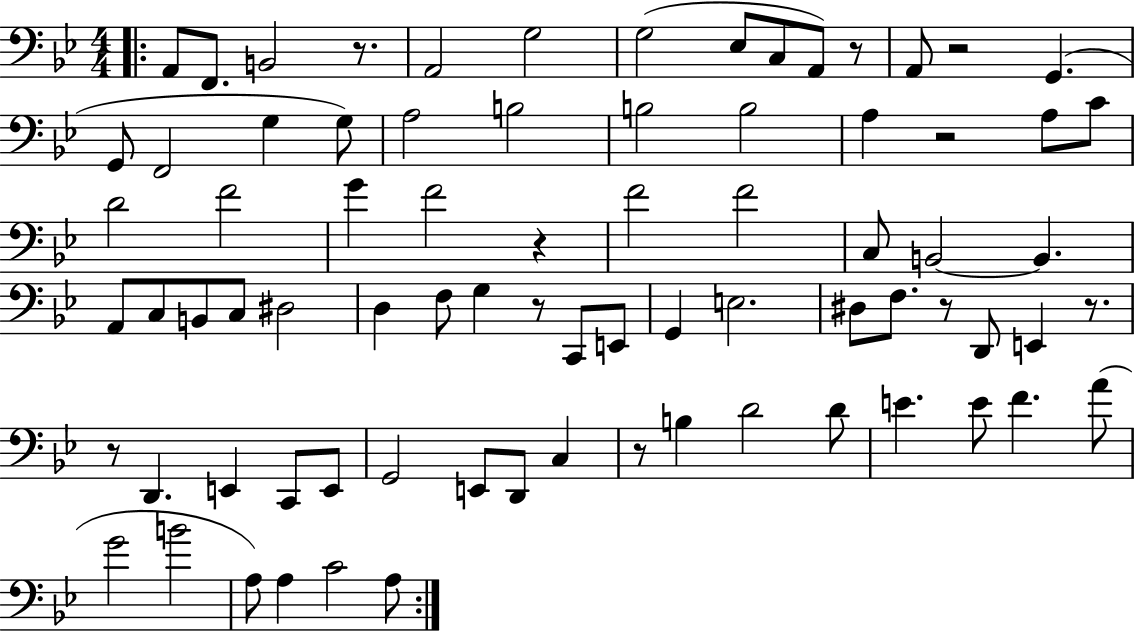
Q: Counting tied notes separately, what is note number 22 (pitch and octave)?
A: C4